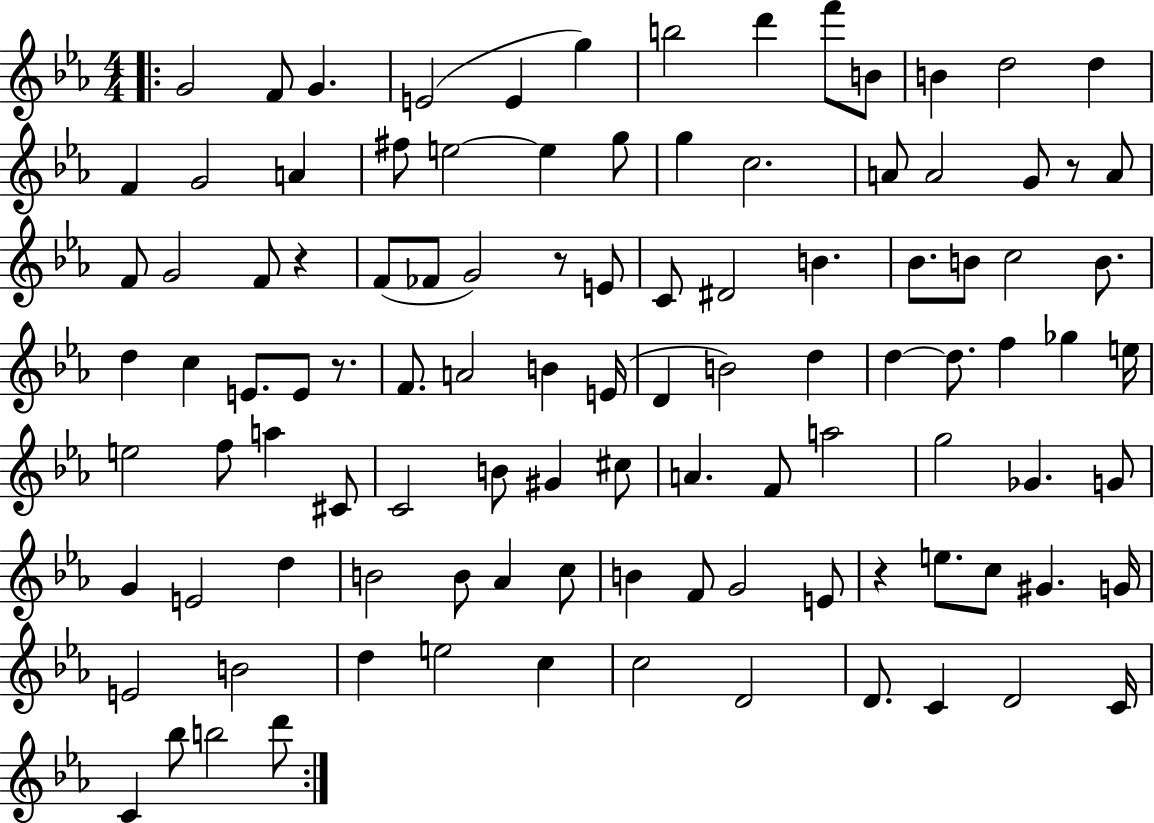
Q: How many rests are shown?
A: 5